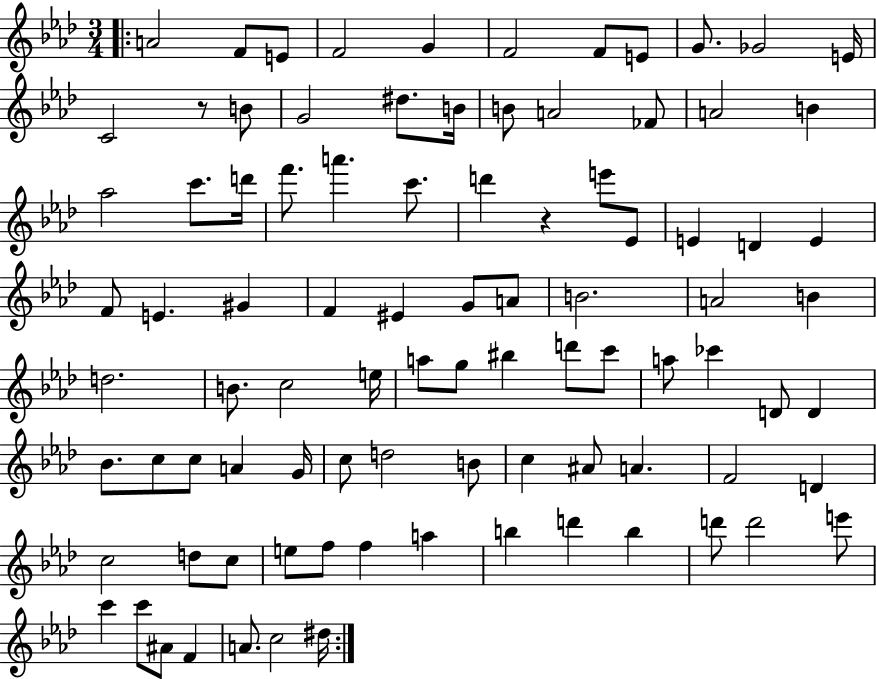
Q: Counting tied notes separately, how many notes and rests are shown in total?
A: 91